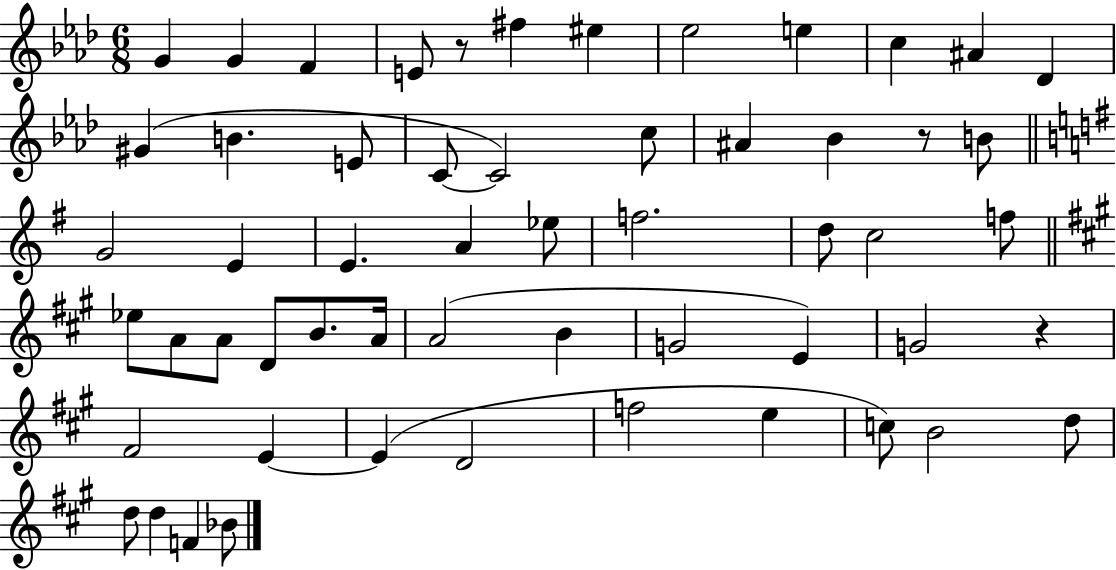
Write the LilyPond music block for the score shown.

{
  \clef treble
  \numericTimeSignature
  \time 6/8
  \key aes \major
  g'4 g'4 f'4 | e'8 r8 fis''4 eis''4 | ees''2 e''4 | c''4 ais'4 des'4 | \break gis'4( b'4. e'8 | c'8~ c'2) c''8 | ais'4 bes'4 r8 b'8 | \bar "||" \break \key g \major g'2 e'4 | e'4. a'4 ees''8 | f''2. | d''8 c''2 f''8 | \break \bar "||" \break \key a \major ees''8 a'8 a'8 d'8 b'8. a'16 | a'2( b'4 | g'2 e'4) | g'2 r4 | \break fis'2 e'4~ | e'4( d'2 | f''2 e''4 | c''8) b'2 d''8 | \break d''8 d''4 f'4 bes'8 | \bar "|."
}